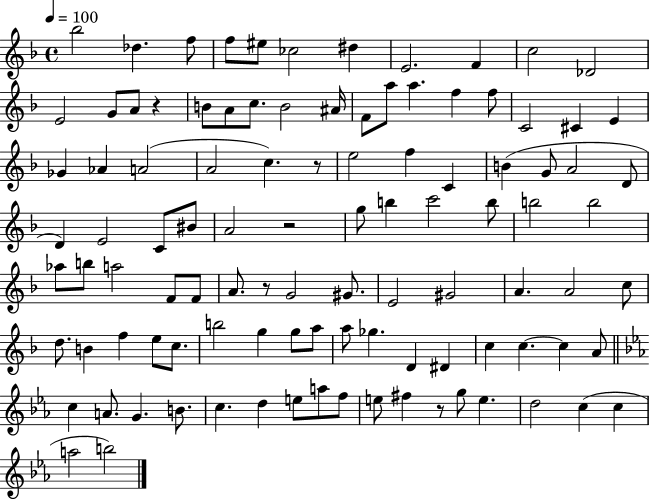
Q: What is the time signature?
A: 4/4